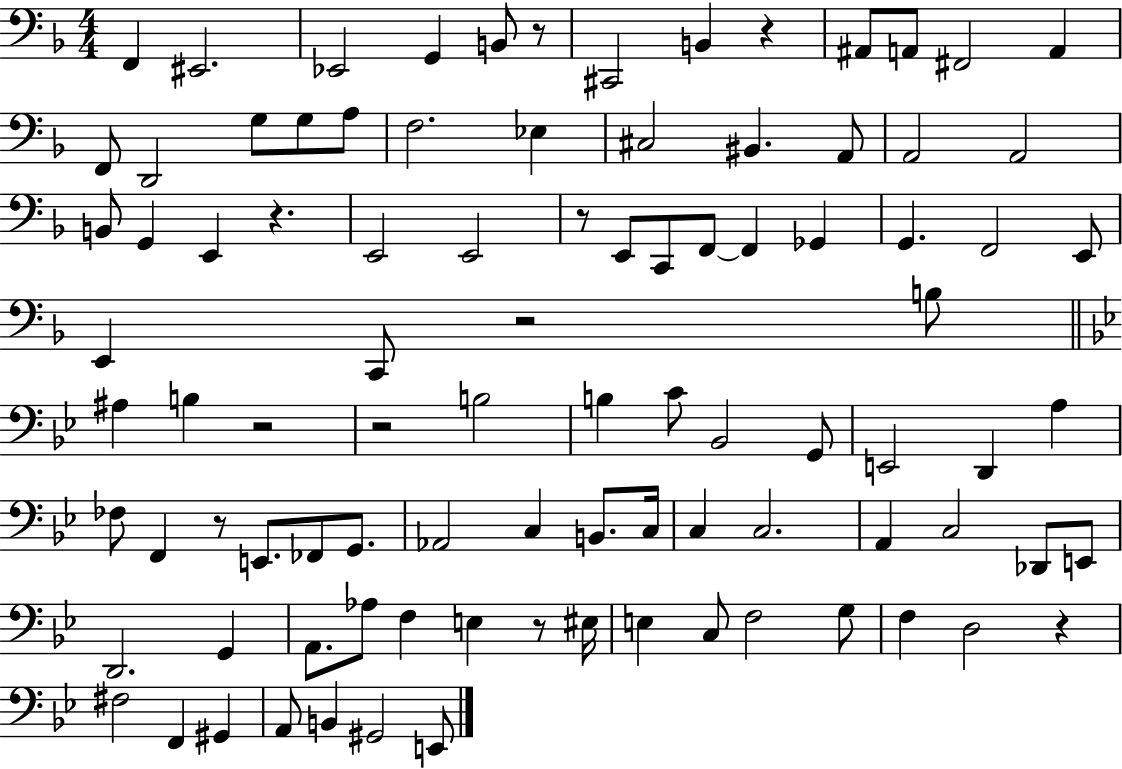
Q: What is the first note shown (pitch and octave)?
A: F2